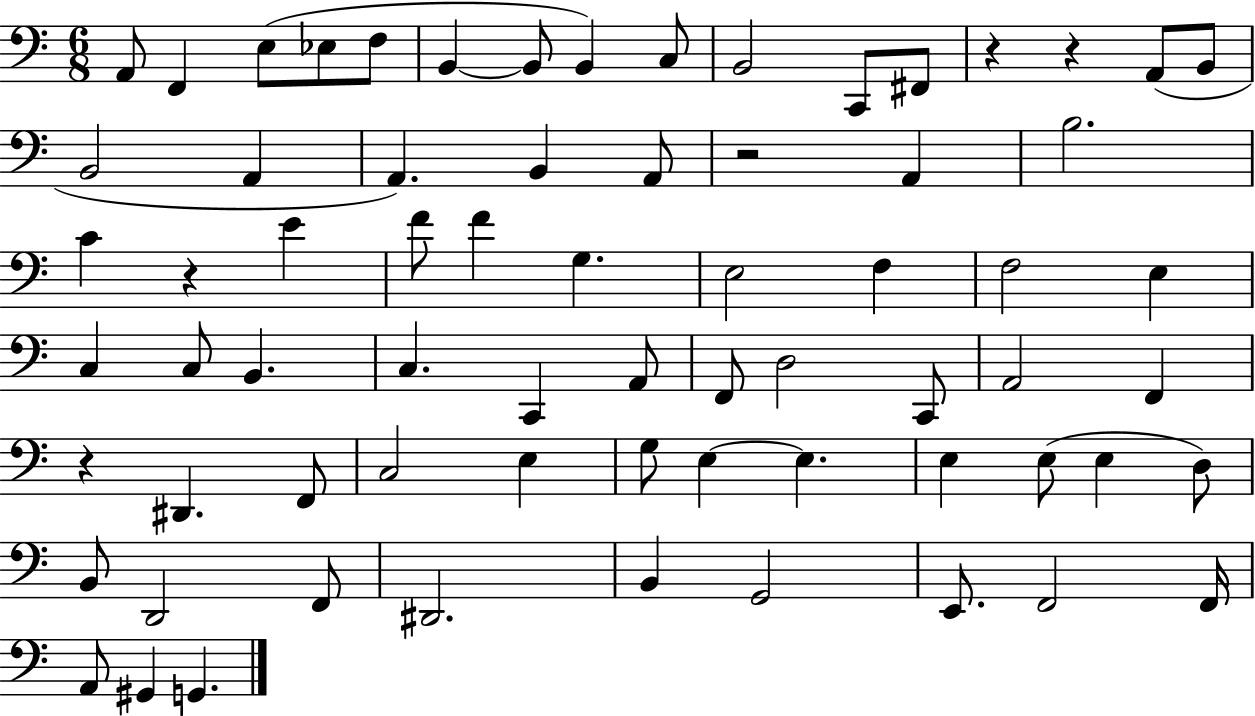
X:1
T:
M:6/8
L:1/8
K:C clef=bass
A,, F,,2 (E, _E, F, | B,,2- B,, B,,2) C, | B,,4 C,, ^F,, | z2 z2 (A,, B,, |
B,,4 A,,2 | A,,3) B,,2 A,, | z4 A,,2 | B,6 |
C2 z2 E2 | F F2 G,3 | E,4 F,2 | F,4 E,2 |
C,2 C, B,,3 | C,3 C,,2 A,, | F,, D,4 C,, | A,,4 F,,2 |
z2 ^D,,3 F,, | C,4 E,2 | G, E,2- E,3 | E,2 (E, E,2 D,) |
B,, D,,4 F,, | ^D,,6 | B,,2 G,,4 | E,,3/2 F,,4 F,,/2 |
A,, ^G,,2 =G,,3 |]